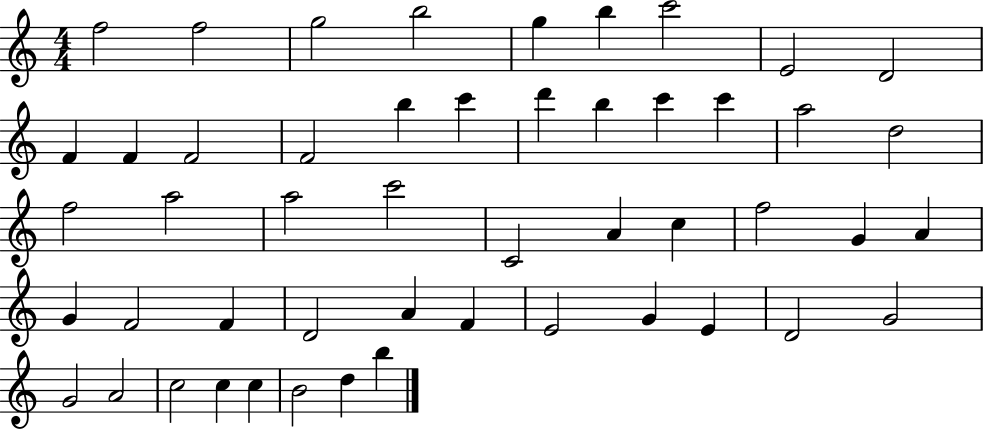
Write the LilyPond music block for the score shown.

{
  \clef treble
  \numericTimeSignature
  \time 4/4
  \key c \major
  f''2 f''2 | g''2 b''2 | g''4 b''4 c'''2 | e'2 d'2 | \break f'4 f'4 f'2 | f'2 b''4 c'''4 | d'''4 b''4 c'''4 c'''4 | a''2 d''2 | \break f''2 a''2 | a''2 c'''2 | c'2 a'4 c''4 | f''2 g'4 a'4 | \break g'4 f'2 f'4 | d'2 a'4 f'4 | e'2 g'4 e'4 | d'2 g'2 | \break g'2 a'2 | c''2 c''4 c''4 | b'2 d''4 b''4 | \bar "|."
}